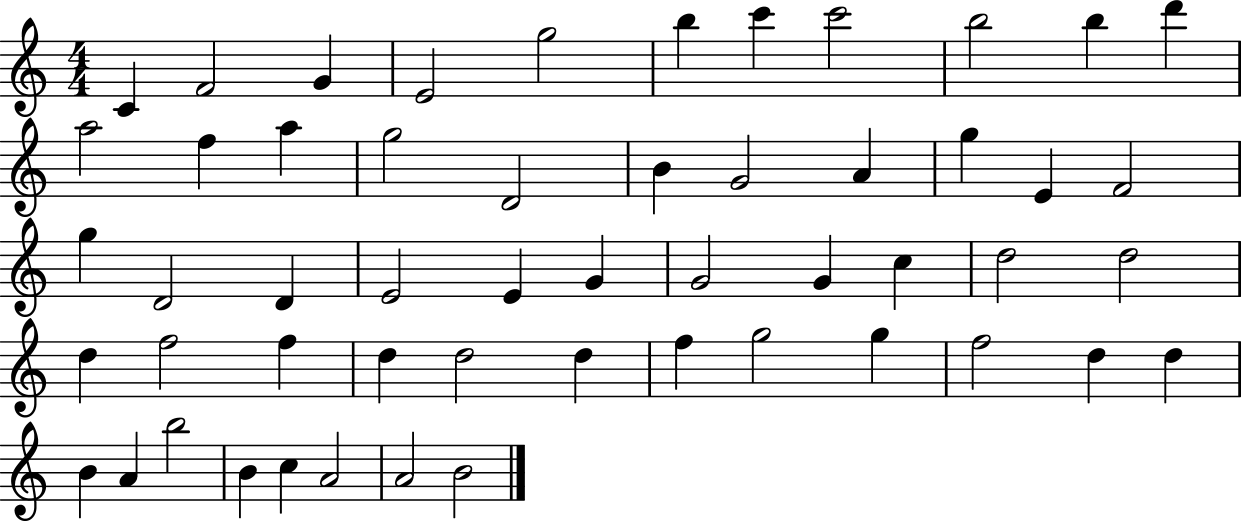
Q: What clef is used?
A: treble